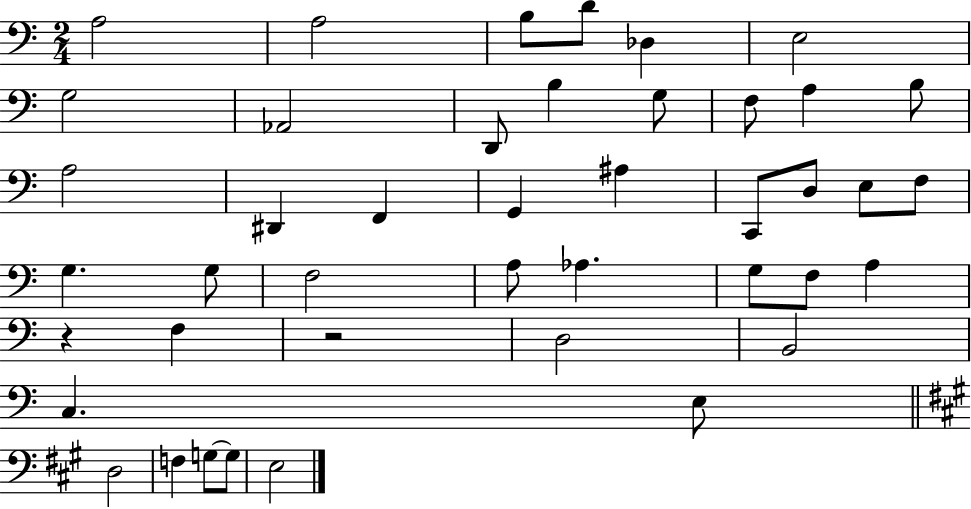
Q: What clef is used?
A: bass